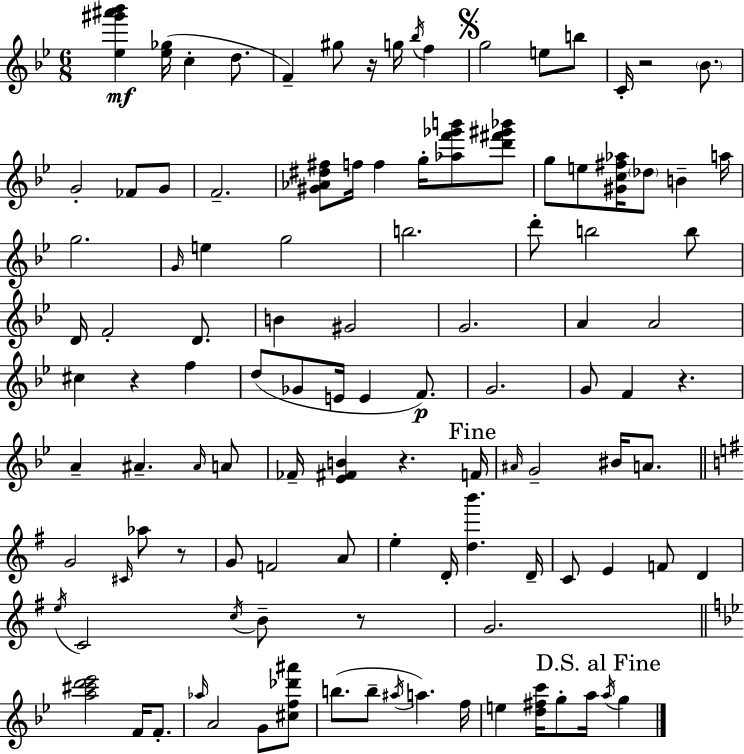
{
  \clef treble
  \numericTimeSignature
  \time 6/8
  \key g \minor
  <ees'' gis''' ais''' bes'''>4\mf <ees'' ges''>16( c''4-. d''8. | f'4--) gis''8 r16 g''16 \acciaccatura { bes''16 } f''4 | \mark \markup { \musicglyph "scripts.segno" } g''2 e''8 b''8 | c'16-. r2 \parenthesize bes'8. | \break g'2-. fes'8 g'8 | f'2.-- | <gis' aes' dis'' fis''>8 f''16 f''4 g''16-. <aes'' f''' ges''' b'''>8 <d''' fis''' gis''' bes'''>8 | g''8 e''8 <gis' c'' fis'' aes''>16 \parenthesize des''8 b'4-- a''16 | \break g''2. | \grace { g'16 } e''4 g''2 | b''2. | d'''8-. b''2 b''8 | \break d'16 f'2-. d'8. | b'4 gis'2 | g'2. | a'4 a'2 | \break cis''4 r4 f''4 | d''8( ges'8 e'16 e'4 f'8.\p) | g'2. | g'8 f'4 r4. | \break a'4-- ais'4.-- \grace { ais'16 } a'8 | fes'16-- <ees' fis' b'>4 r4. f'16 | \once \override Score.RehearsalMark.break-visibility = #begin-of-line-invisible \once \override Score.RehearsalMark.self-alignment-X = #RIGHT \mark "Fine" \grace { ais'16 } g'2-- bis'16 a'8. | \bar "||" \break \key g \major g'2 \grace { cis'16 } aes''8 r8 | g'8 f'2 a'8 | e''4-. d'16-. <d'' b'''>4. d'16-- | c'8 e'4 f'8 d'4 | \break \acciaccatura { e''16 } c'2 \acciaccatura { c''16 } b'8-- r8 | g'2. | \bar "||" \break \key bes \major <a'' cis''' d''' ees'''>2 f'16 f'8.-. | \grace { aes''16 } a'2 g'8 <cis'' f'' des''' ais'''>8 | b''8.( b''8-- \acciaccatura { ais''16 }) a''4. f''16 | e''4 <d'' fis'' c'''>16 g''8-. a''16 \acciaccatura { a''16 } g''4 | \break \once \override Score.RehearsalMark.break-visibility = #begin-of-line-invisible \once \override Score.RehearsalMark.self-alignment-X = #RIGHT \mark "D.S. al Fine" \bar "|."
}